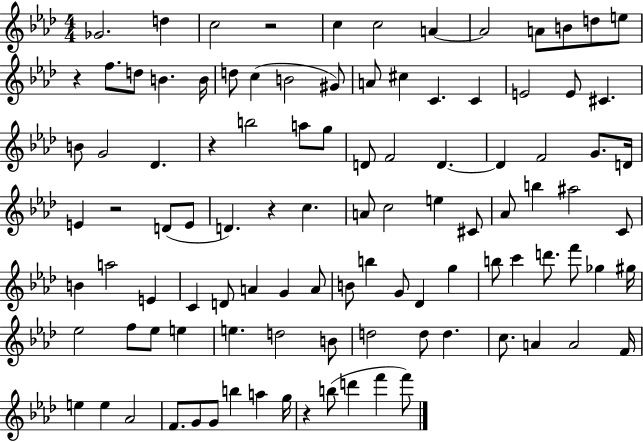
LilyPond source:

{
  \clef treble
  \numericTimeSignature
  \time 4/4
  \key aes \major
  ges'2. d''4 | c''2 r2 | c''4 c''2 a'4~ | a'2 a'8 b'8 d''8 e''8 | \break r4 f''8. d''8 b'4. b'16 | d''8 c''4( b'2 gis'8) | a'8 cis''4 c'4. c'4 | e'2 e'8 cis'4. | \break b'8 g'2 des'4. | r4 b''2 a''8 g''8 | d'8 f'2 d'4.~ | d'4 f'2 g'8. d'16 | \break e'4 r2 d'8( e'8 | d'4.) r4 c''4. | a'8 c''2 e''4 cis'8 | aes'8 b''4 ais''2 c'8 | \break b'4 a''2 e'4 | c'4 d'8 a'4 g'4 a'8 | b'8 b''4 g'8 des'4 g''4 | b''8 c'''4 d'''8. f'''8 ges''4 gis''16 | \break ees''2 f''8 ees''8 e''4 | e''4. d''2 b'8 | d''2 d''8 d''4. | c''8. a'4 a'2 f'16 | \break e''4 e''4 aes'2 | f'8. g'8 g'8 b''4 a''4 g''16 | r4 b''8( d'''4 f'''4 f'''8) | \bar "|."
}